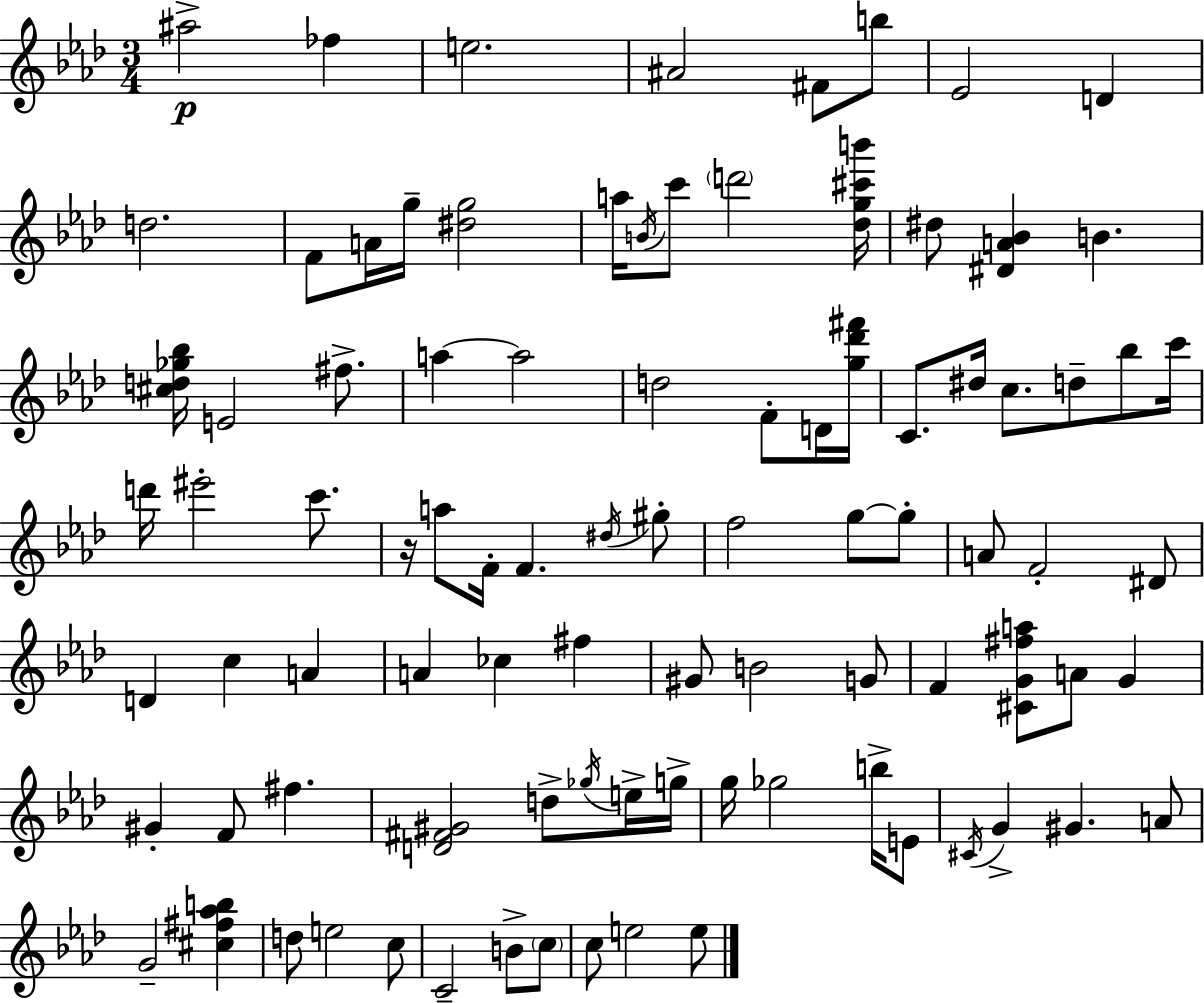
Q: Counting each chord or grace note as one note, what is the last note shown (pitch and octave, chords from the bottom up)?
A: E5